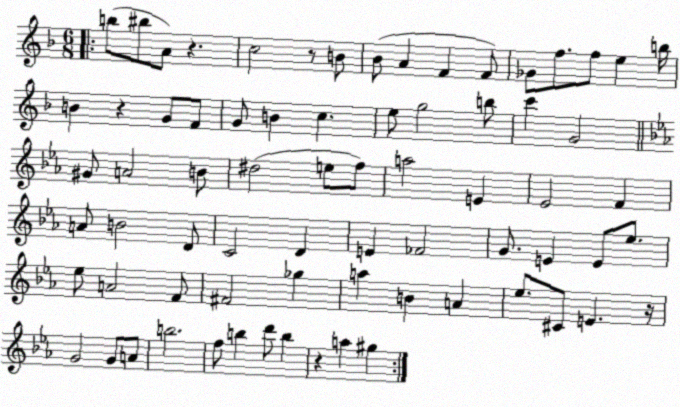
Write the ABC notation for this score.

X:1
T:
M:6/8
L:1/8
K:F
|: (=b ^b A) z3 | c4 z =B | (B A2 F2 F) | _G f3/2 f e2 =b/2 |
=B2 z2 G F | G =B2 c3 | e g4 =b | c'2 G4 ||
K:Eb
^G =A4 =B | (^d4 =e f) | =a4 =E2 | E4 F2 |
=A =B4 D | C4 D2 | =E2 _F4 | G3/2 =E2 =E _e3/2 |
e =A4 F | ^F4 _g2 | =a2 =B2 =A2 | e3/2 ^C =E3 z/2 |
G4 G =A | =b6 | f =b2 d' =b2 | z2 =a2 ^g2 :|